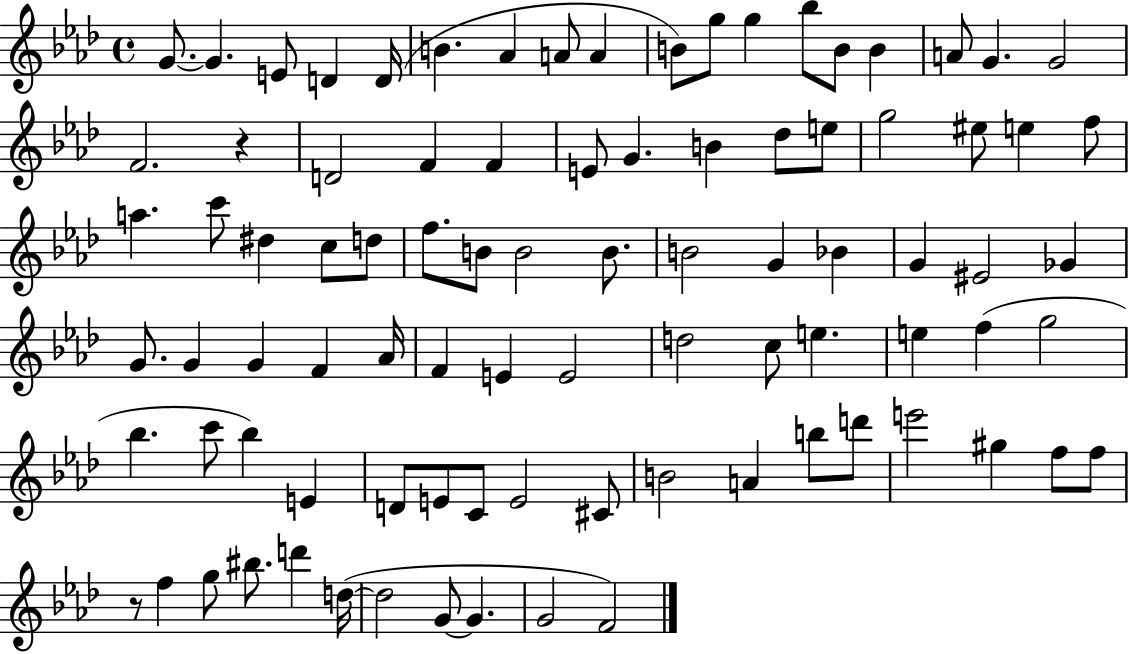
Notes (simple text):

G4/e. G4/q. E4/e D4/q D4/s B4/q. Ab4/q A4/e A4/q B4/e G5/e G5/q Bb5/e B4/e B4/q A4/e G4/q. G4/h F4/h. R/q D4/h F4/q F4/q E4/e G4/q. B4/q Db5/e E5/e G5/h E#5/e E5/q F5/e A5/q. C6/e D#5/q C5/e D5/e F5/e. B4/e B4/h B4/e. B4/h G4/q Bb4/q G4/q E#4/h Gb4/q G4/e. G4/q G4/q F4/q Ab4/s F4/q E4/q E4/h D5/h C5/e E5/q. E5/q F5/q G5/h Bb5/q. C6/e Bb5/q E4/q D4/e E4/e C4/e E4/h C#4/e B4/h A4/q B5/e D6/e E6/h G#5/q F5/e F5/e R/e F5/q G5/e B#5/e. D6/q D5/s D5/h G4/e G4/q. G4/h F4/h